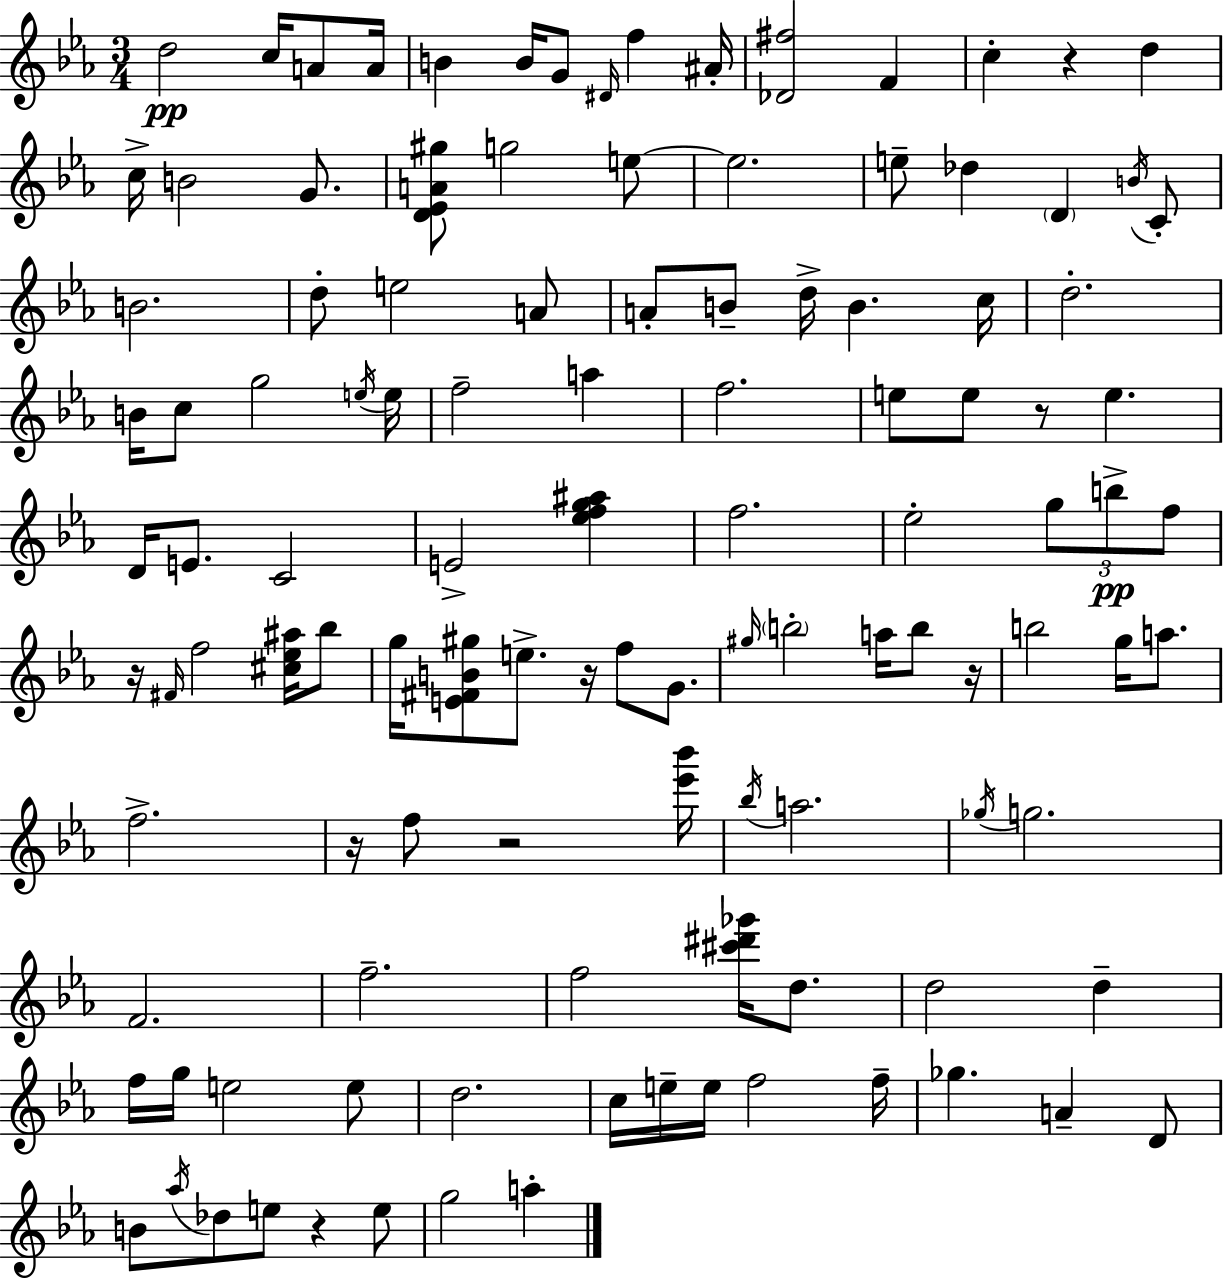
D5/h C5/s A4/e A4/s B4/q B4/s G4/e {D#4/s} F5/q A#4/s [Db4,F#5]/h F4/q C5/q R/q D5/q C5/s B4/h G4/e. [D4,Eb4,A4,G#5]/e G5/h E5/e E5/h. E5/e Db5/q D4/q {B4/s} C4/e B4/h. D5/e E5/h A4/e A4/e B4/e D5/s B4/q. C5/s D5/h. B4/s C5/e G5/h {E5/s} E5/s F5/h A5/q F5/h. E5/e E5/e R/e E5/q. D4/s E4/e. C4/h E4/h [Eb5,F5,G5,A#5]/q F5/h. Eb5/h 3(G5/e B5/e F5/e) R/s {F#4/s} F5/h [C#5,Eb5,A#5]/s Bb5/e G5/s [E4,F#4,B4,G#5]/e E5/e. R/s F5/e G4/e. {G#5/s} B5/h A5/s B5/e R/s B5/h G5/s A5/e. F5/h. R/s F5/e R/h [Eb6,Bb6]/s {Bb5/s} A5/h. {Gb5/s} G5/h. F4/h. F5/h. F5/h [C#6,D#6,Gb6]/s D5/e. D5/h D5/q F5/s G5/s E5/h E5/e D5/h. C5/s E5/s E5/s F5/h F5/s Gb5/q. A4/q D4/e B4/e {Ab5/s} Db5/e E5/e R/q E5/e G5/h A5/q